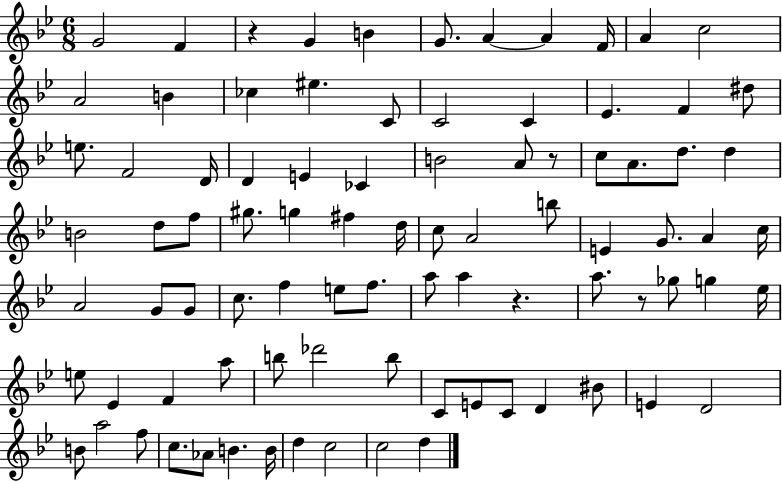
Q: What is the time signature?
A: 6/8